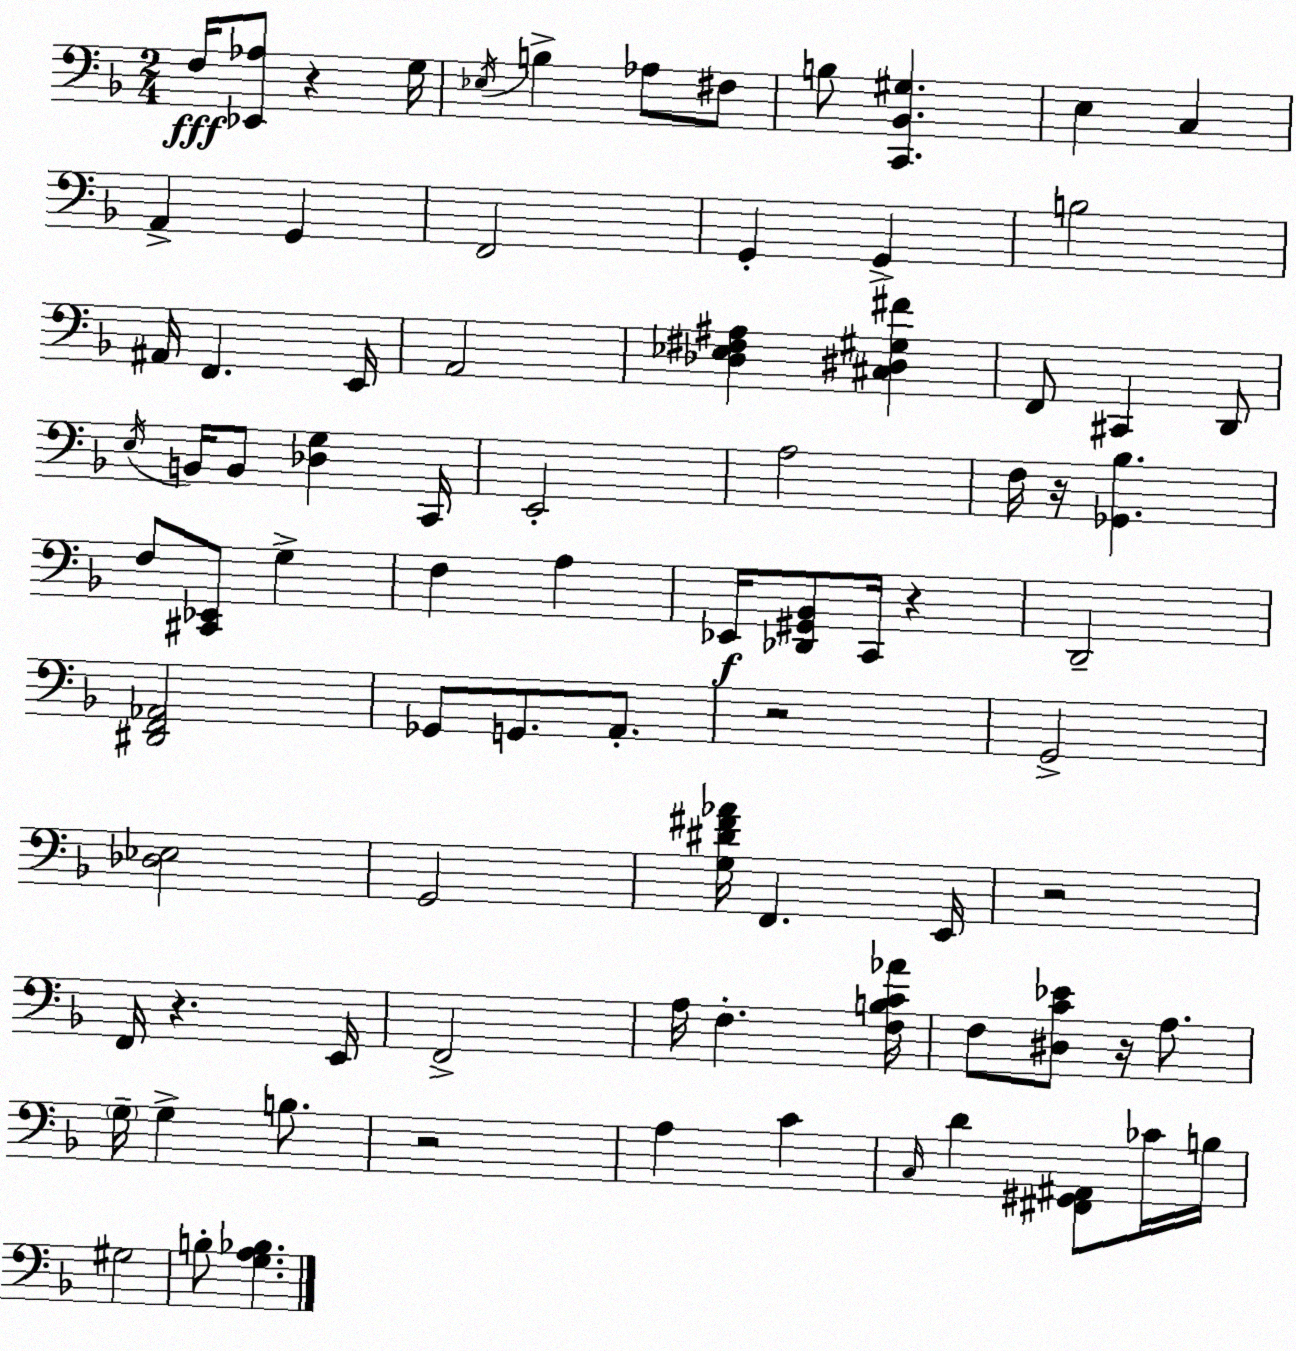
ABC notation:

X:1
T:
M:2/4
L:1/8
K:F clef=bass
!fff!F,/2 [_E,,_A,] z2 G,/2 | {/_E,/2} !accent!=B,2 _A, ^F, | =B, [C,,_B,,^G,]3 | E,2 C,2 |
!accent!A,,2 G,,2 | F,,4 | .G,,2 !accent!G,,2 | =B,4 |
^A,,/2 F,,3 E,,/2 | A,,4 | [_D,_E,^F,^A,]2 [^C,^D,^G,^F]2 | F,, ^C,,2 D,, |
{/E,/2} =B,,/2 =B,, [_D,G,]2 C,,/2 | .E,,4 | A,4 | F,/2 z/2 [_G,,B,]3 |
F, [^C,,_E,,] !accent!G,2 | F,2 A,2 | !f!_E,,/2 [_D,,^G,,B,,] C,,/2 z2 | !tenuto!D,,4 |
[^D,,F,,_A,,]4 | _G,, =G,,3/2 .A,,3/2 | z4 | !accent!G,,4 |
[_D,_E,]4 | G,,4 | [G,^D^F_A]/2 =F,,3 E,,/2 | z4 |
F,,/2 z3 E,,/2 | !accent!F,,4 | A,/2 .F,3 [F,=B,C_A]/2 | F, [^D,C_E] z/2 A,3/2 |
!tenuto!G,/2 !accent!G,2 =B,3/2 | z4 | A,2 C2 | {C,/2} D2 [^F,,^G,,^A,,] _C/2 =B,/2 |
^G,4 | .=B, [G,A,_B,]3 |]